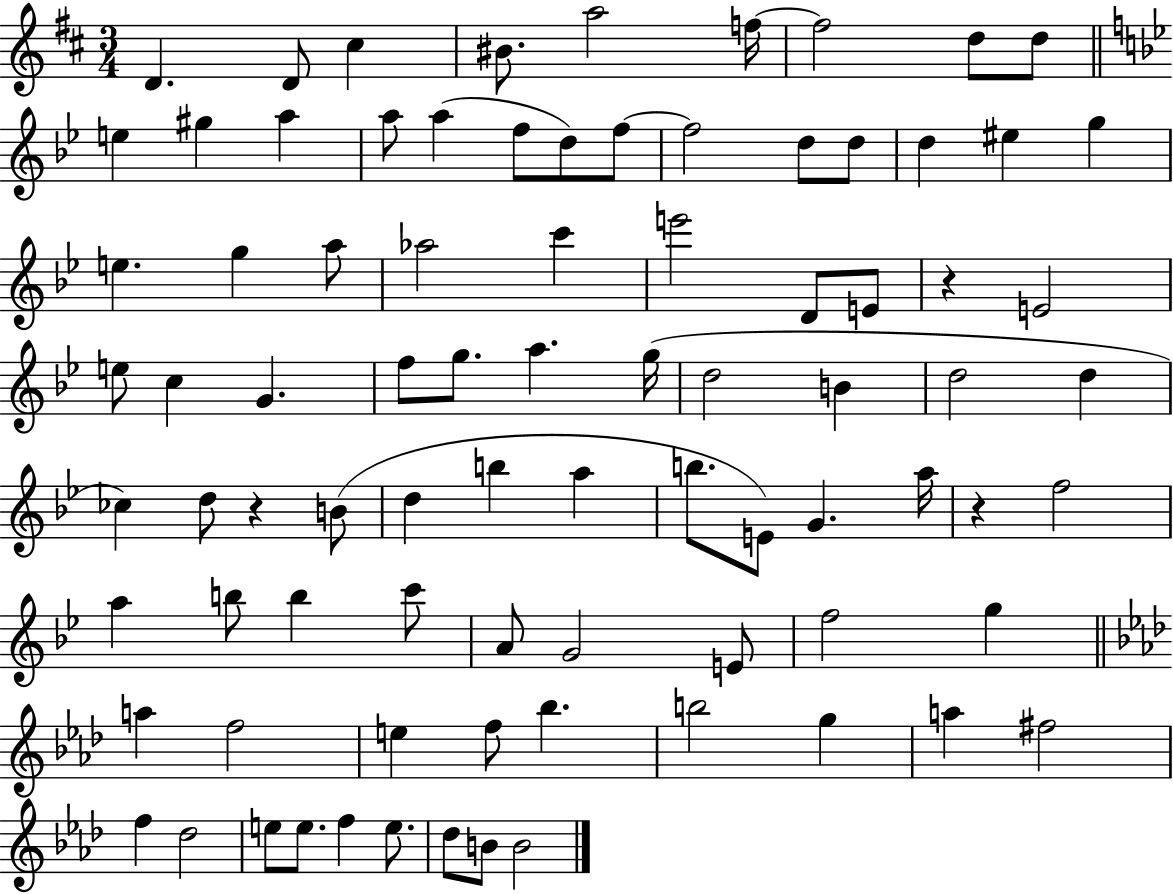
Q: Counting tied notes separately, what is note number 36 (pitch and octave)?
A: F5